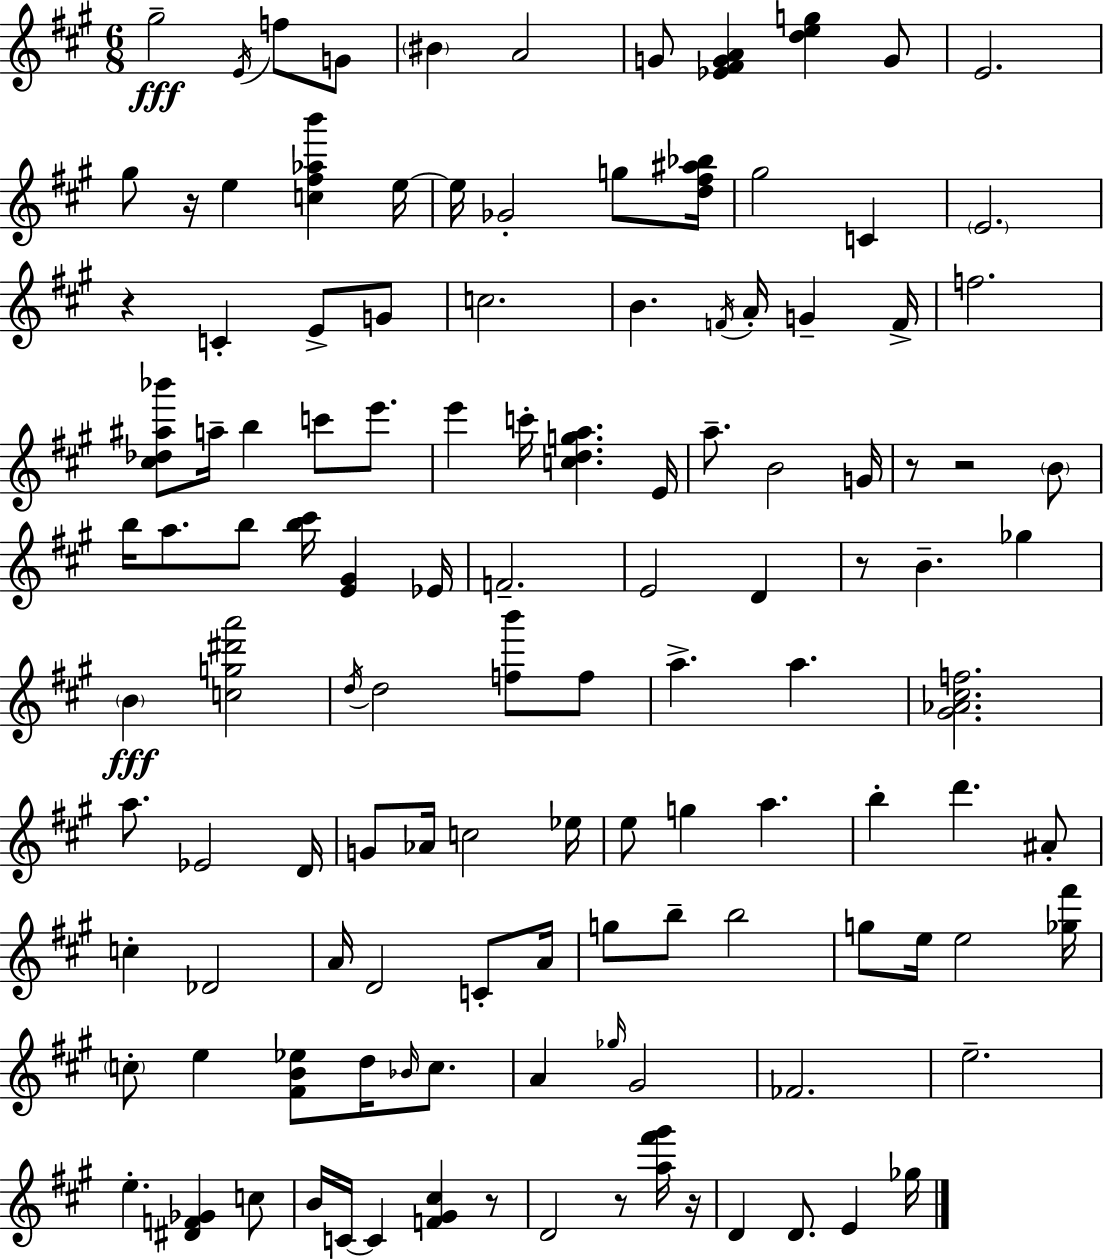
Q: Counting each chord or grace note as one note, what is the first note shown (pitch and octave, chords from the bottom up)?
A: G#5